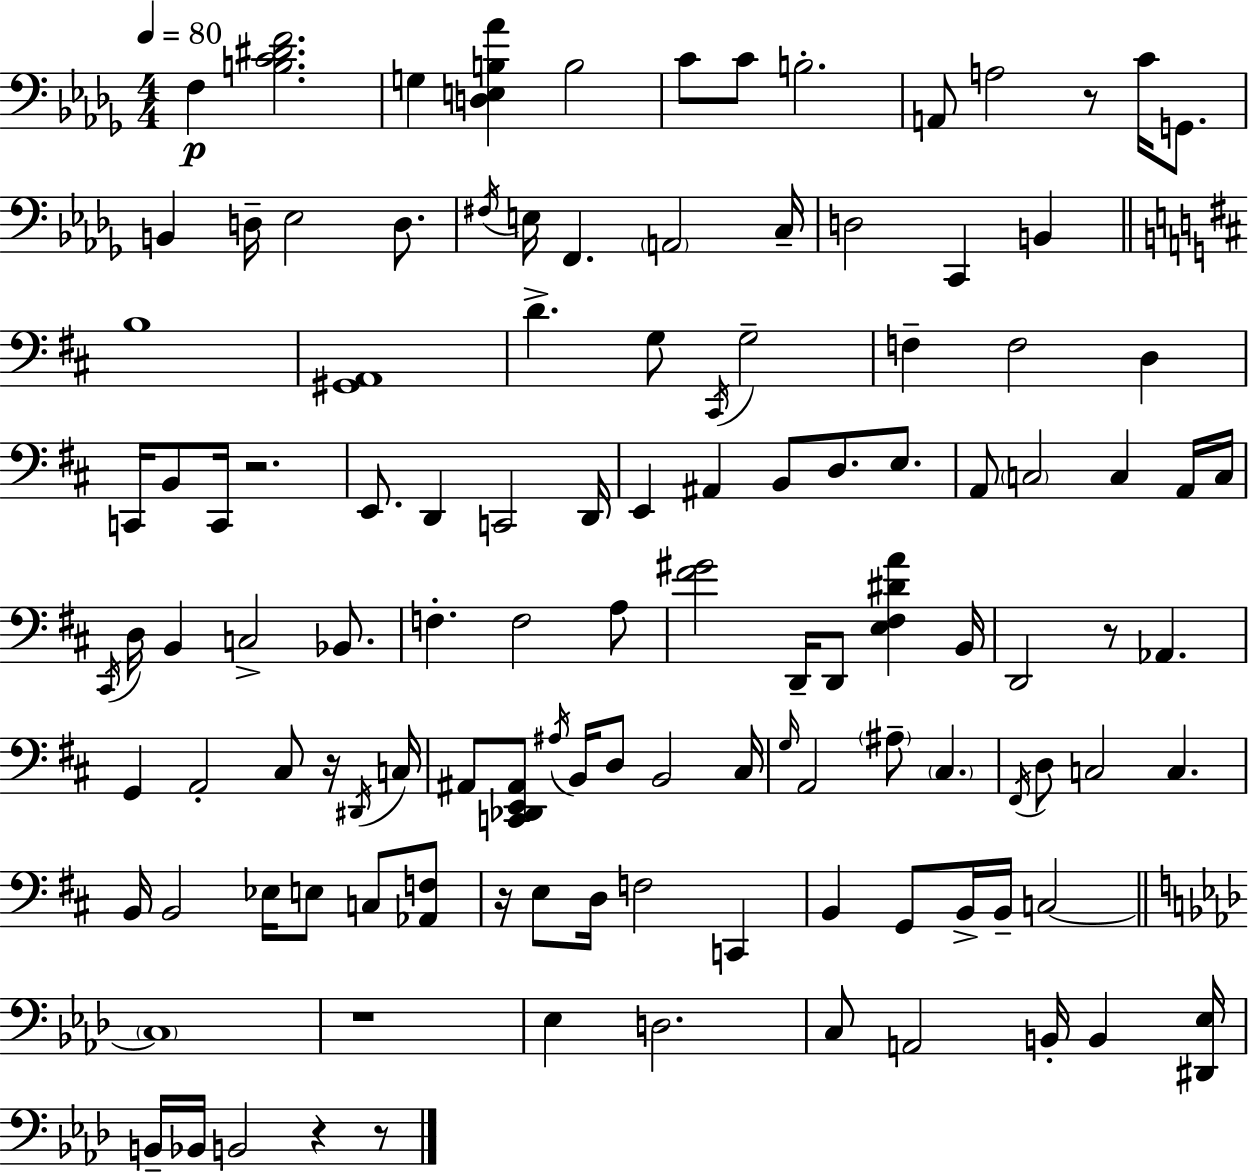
X:1
T:
M:4/4
L:1/8
Q:1/4=80
K:Bbm clef=bass
!p!F,2 [=B,C^DF]6 | =G,2 [=D,=E,=B,A]2 =B,4 | C C .=B,6 | =A,, =A,4 z C/2 =G,,3/2 |
=B,,2 !tenuto!=D,/2 E,4 =D,3/2 | {/^F,/2} =E,/2 =F,,3 =A,,4 !tenuto!C,/2 | =D,4 C,,2 =B,,2 ||
K:Bm clef=bass
B,8 | [^G,,A,,]8 | !accent!D3 G, {/C,,/2} !tenuto!G,4 | !tenuto!=F,2 =F,4 D,2 |
=C,,/2 B,, =C,,/2 z6 | E,,3/2 D,,2 =C,,4 D,,/2 | E,,2 ^A,,2 B,, D,3/2 E,3/2 | A,, =C,4 =C,2 A,,/2 =C,/2 |
{/C,,/2} D,/2 B,,2 !accent!=C,4 _B,,3/2 | .=F,3 =F,4 A, | [F^G]4 !tenuto!D,,/2 D,, [E,F,^DA]2 B,,/2 | D,,4 z _A,,3 |
G,,2 .A,,4 C, z/2 {/^D,,/2} =C,/2 | ^A,, [=C,,_D,,E,,^A,,] {/^A,/2} B,,/2 =D, B,,4 ^C,/2 | {G,/2} A,,4 !tenuto!^A, C,3 | {/F,,/2} D, =C,4 =C,3 |
B,,/2 B,,4 _E,/2 =E, =C, [_A,,=F,] | z/2 E, D,/2 =F,4 =C,,2 | B,,2 G,, !accent!B,,/2 !tenuto!B,,/2 =C,4- ||
K:Ab clef=bass
C,8 | z8 | E,2 =D,6 | C, =A,,4 .=B,,/2 =B,,2 [^D,,E,]/2 |
!tenuto!=B,,/2 _B,,/2 =B,,4 z2 z |]